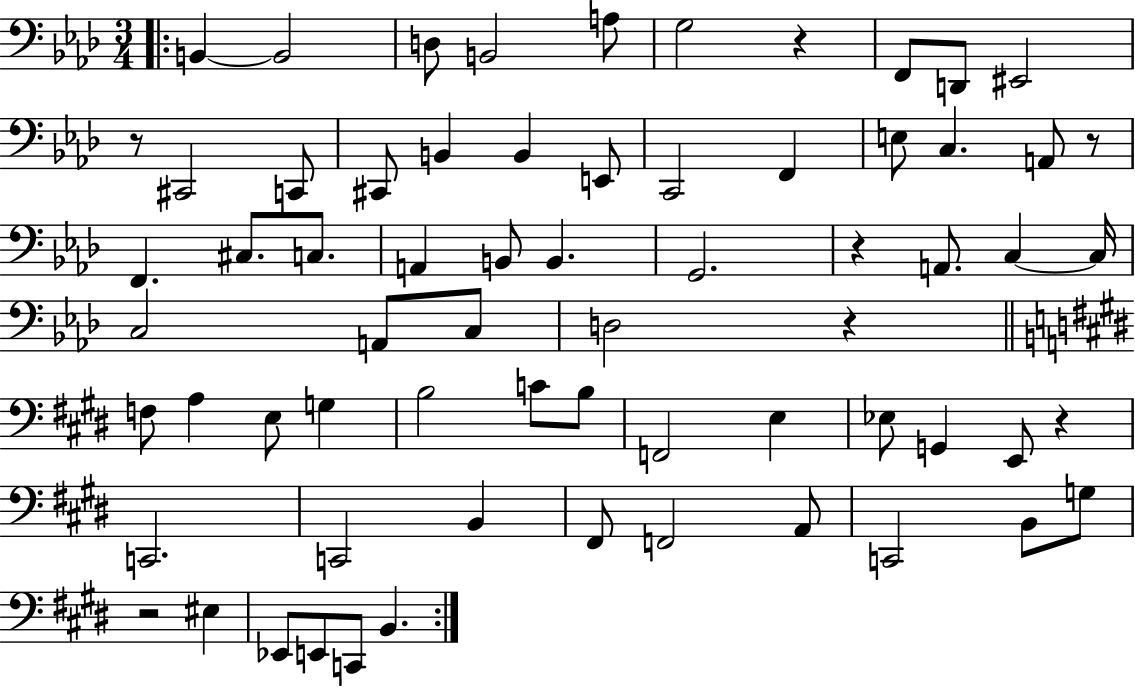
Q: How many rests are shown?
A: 7